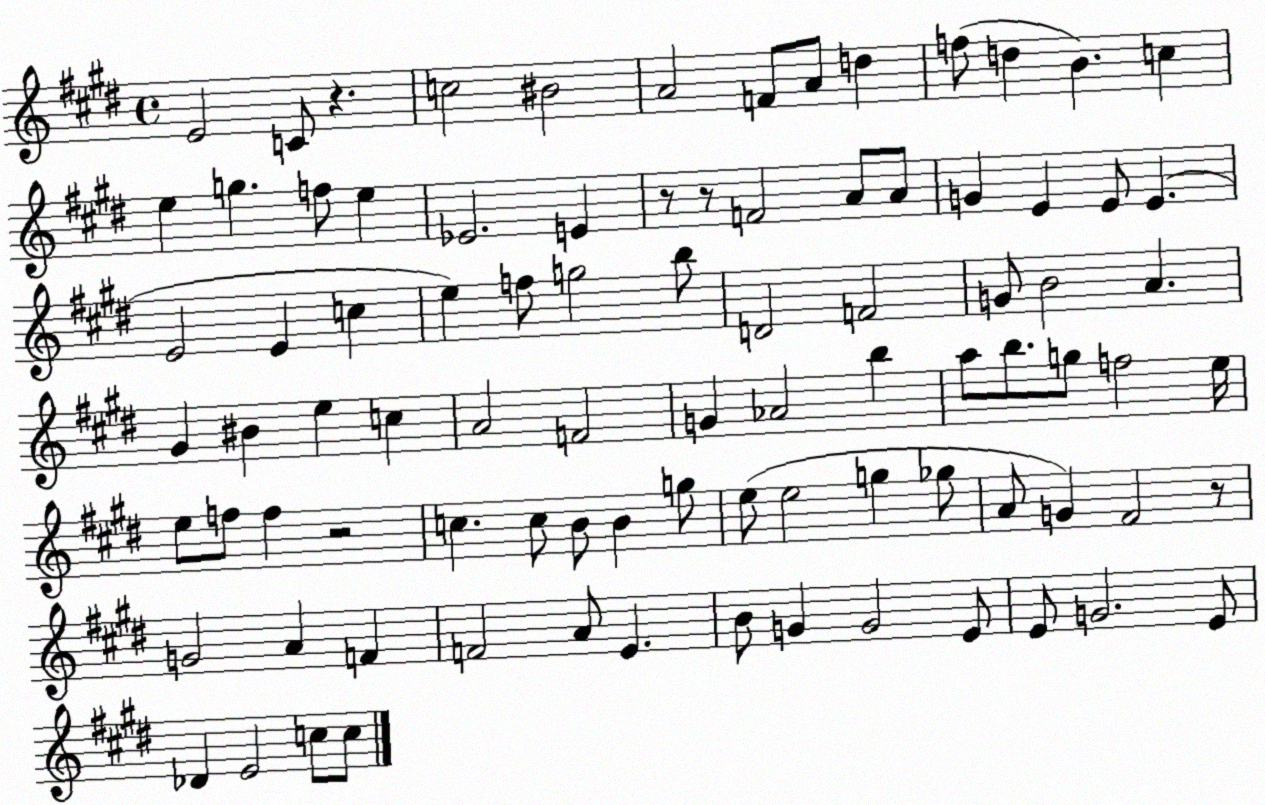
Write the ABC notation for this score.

X:1
T:
M:C
L:1/8
K:E
E4 =C z3 | =c4 ^B4 | A4 =F A =d2 | (=f =d2 B3) =c2 |
e2 =g3 =f e2 | _E6 =E2 | z z =F4 A A | =G2 E2 E (E3 |
E4 E2 =c2 | e2) =f =g4 b | =D4 =F4 | =G B4 A3 |
G2 ^B2 e2 =c2 | A4 =F4 | =G2 _A4 b2 | a b3/2 =g =f4 e/2 |
e =f =f2 z4 | =c3 =c B B2 =g | (e e4 =g2 _g | A =G2) F4 z |
=G4 A2 =F2 | =F4 A E3 | B =G2 =G4 E | E =G6 E |
_D2 E4 =c =c |]